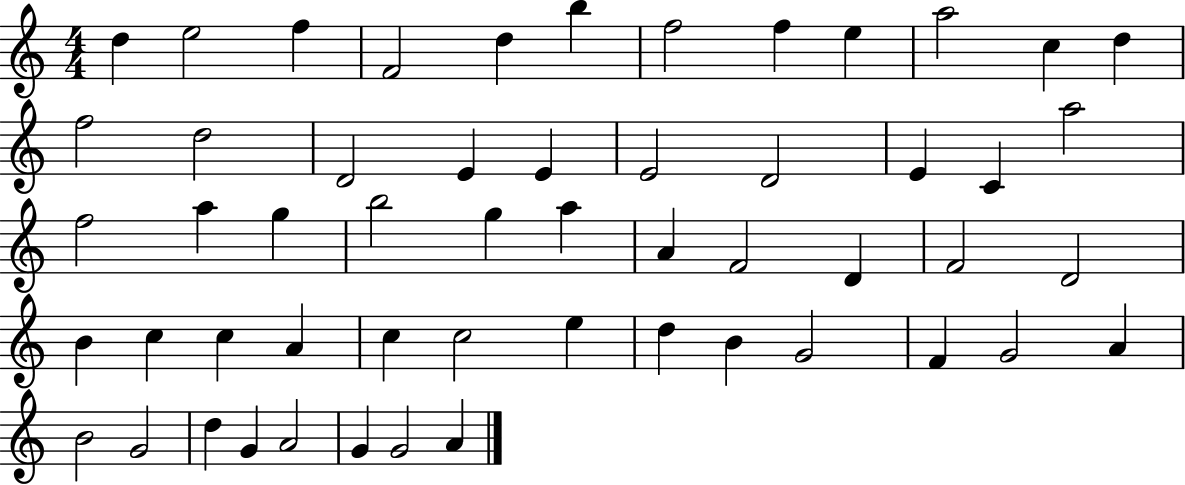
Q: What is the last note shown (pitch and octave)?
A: A4